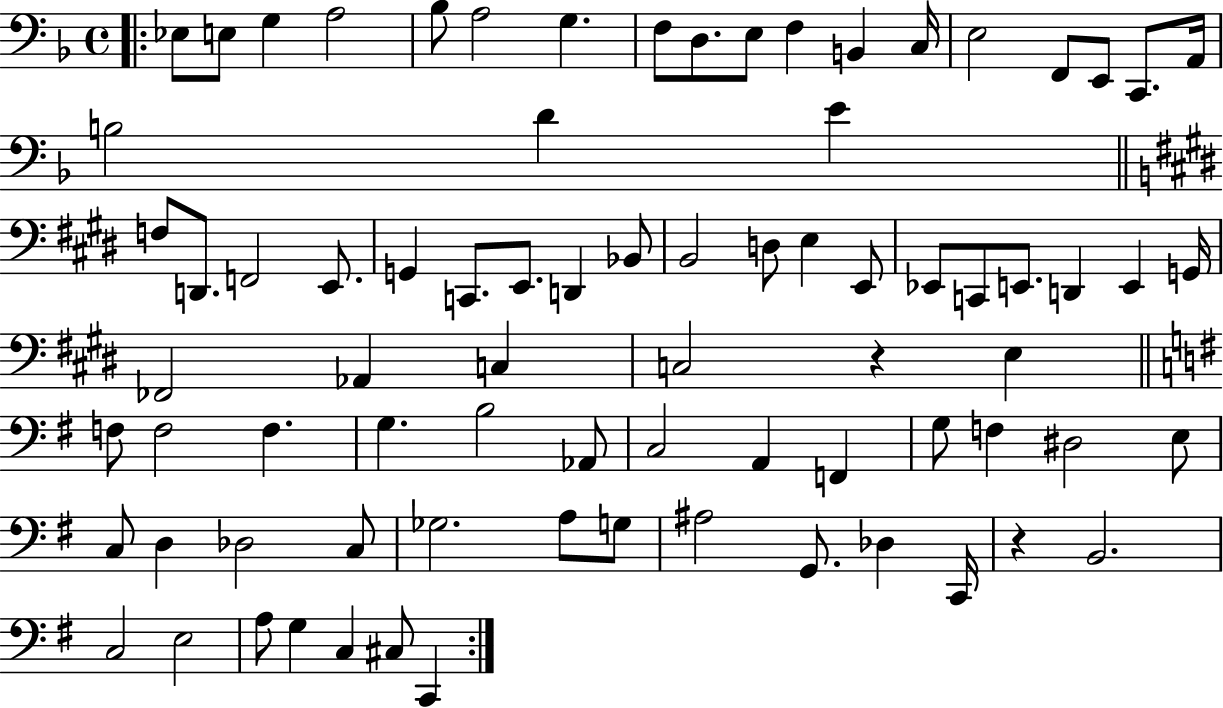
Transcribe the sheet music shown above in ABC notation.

X:1
T:
M:C
L:1/8
K:F clef=bass
|: _E, =E, G,2 A,4 | B, A,4 G,3 | F, D,3/2 E, F,2 =B,,2 C,/2 | E,4 F,, E,, C,,3/2 A,,/2 |
=B,4 D2 E2 ||
K:E clef=bass
=F, =D,,3/2 =F,,4 E,,3/2 | =G,,2 =C,,3/2 E,,3/2 =D,,2 _B,, | B,,4 =D, E,2 E,, | _E,, =C,, =E,,3/2 =D,,2 =E,,2 =G,,/2 |
_F,,4 _A,,2 =C,2 | =C,4 z2 E,2 ||
K:G clef=bass
=F, =F,4 =F,3 | G,3 B,4 _A,, | C,4 A,,2 =F,,2 | G, =F,2 ^D,4 E, |
C, D,2 _D,4 C, | _G,6 A, =G, | ^A,4 G,,3/2 _D,2 C,,/2 | z2 B,,6 |
C,4 E,4 | A, G,2 C,2 ^C, =C,,2 :|